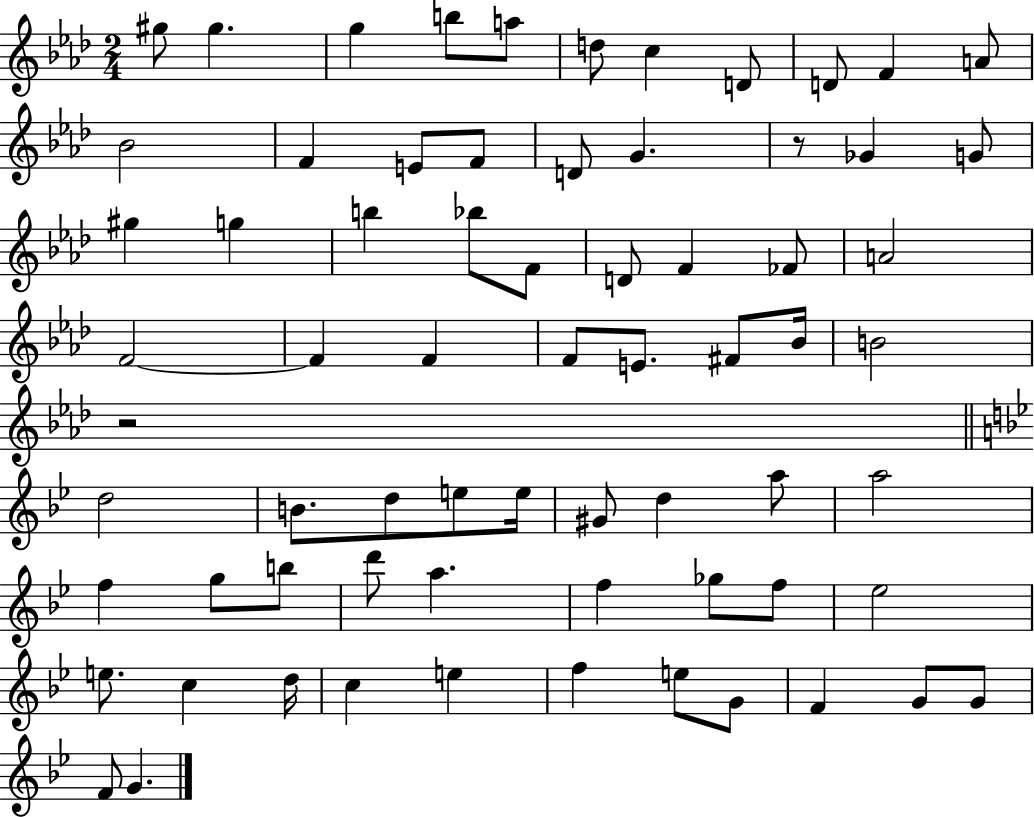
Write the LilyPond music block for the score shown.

{
  \clef treble
  \numericTimeSignature
  \time 2/4
  \key aes \major
  gis''8 gis''4. | g''4 b''8 a''8 | d''8 c''4 d'8 | d'8 f'4 a'8 | \break bes'2 | f'4 e'8 f'8 | d'8 g'4. | r8 ges'4 g'8 | \break gis''4 g''4 | b''4 bes''8 f'8 | d'8 f'4 fes'8 | a'2 | \break f'2~ | f'4 f'4 | f'8 e'8. fis'8 bes'16 | b'2 | \break r2 | \bar "||" \break \key bes \major d''2 | b'8. d''8 e''8 e''16 | gis'8 d''4 a''8 | a''2 | \break f''4 g''8 b''8 | d'''8 a''4. | f''4 ges''8 f''8 | ees''2 | \break e''8. c''4 d''16 | c''4 e''4 | f''4 e''8 g'8 | f'4 g'8 g'8 | \break f'8 g'4. | \bar "|."
}